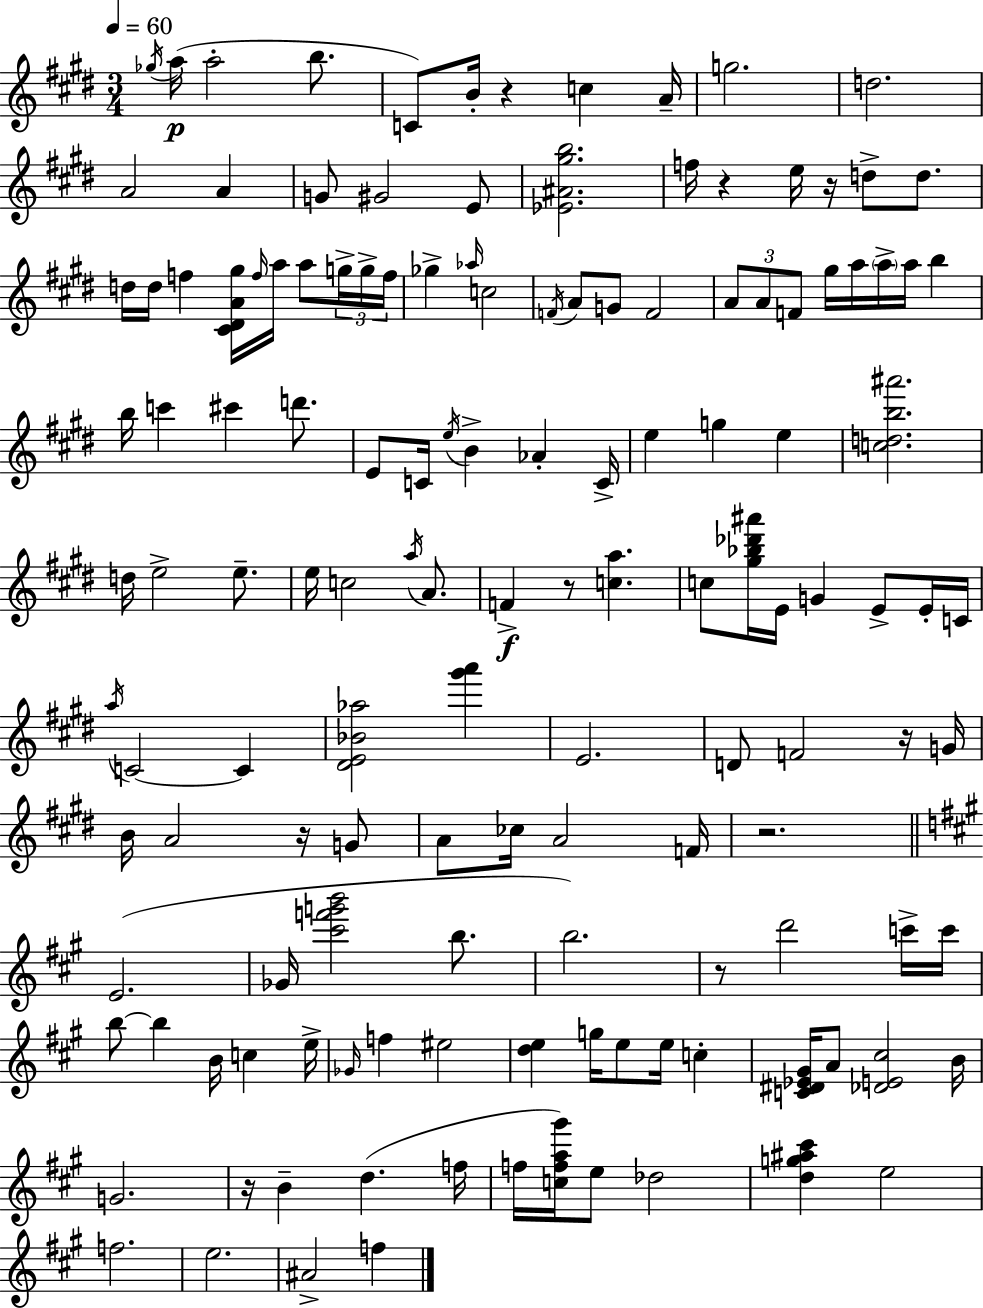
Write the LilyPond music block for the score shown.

{
  \clef treble
  \numericTimeSignature
  \time 3/4
  \key e \major
  \tempo 4 = 60
  \acciaccatura { ges''16 }(\p a''16 a''2-. b''8. | c'8) b'16-. r4 c''4 a'16-- | g''2. | d''2. | \break a'2 a'4 | g'8 gis'2 e'8 | <ees' ais' gis'' b''>2. | f''16 r4 e''16 r16 d''8-> d''8. | \break d''16 d''16 f''4 <cis' dis' a' gis''>16 \grace { f''16 } a''16 a''8 \tuplet 3/2 { g''16-> g''16-> f''16 } | ges''4-> \grace { aes''16 } c''2 | \acciaccatura { f'16 } a'8 g'8 f'2 | \tuplet 3/2 { a'8 a'8 f'8 } gis''16 a''16 \parenthesize a''16-> a''16 b''4 | \break b''16 c'''4 cis'''4 d'''8. | e'8 c'16 \acciaccatura { e''16 } b'4-> aes'4-. c'16-> | e''4 g''4 e''4 | <c'' d'' b'' ais'''>2. | \break d''16 e''2-> e''8.-- | e''16 c''2 \acciaccatura { a''16 } a'8. | f'4->\f r8 <c'' a''>4. | c''8 <gis'' bes'' des''' ais'''>16 e'16 g'4 e'8-> e'16-. c'16 | \break \acciaccatura { a''16 } c'2~ c'4 | <dis' e' bes' aes''>2 <gis''' a'''>4 | e'2. | d'8 f'2 r16 g'16 | \break b'16 a'2 r16 g'8 | a'8 ces''16 a'2 f'16 | r2. | \bar "||" \break \key a \major e'2.( | ges'16 <cis''' f''' g''' b'''>2 b''8. | b''2.) | r8 d'''2 c'''16-> c'''16 | \break b''8~ b''4 b'16 c''4 e''16-> | \grace { ges'16 } f''4 eis''2 | <d'' e''>4 g''16 e''8 e''16 c''4-. | <c' dis' ees' gis'>16 a'8 <des' e' cis''>2 b'16 | \break g'2. | r16 b'4-- d''4.( f''16 | f''16 <c'' f'' a'' gis'''>16) e''8 des''2 | <d'' g'' ais'' cis'''>4 e''2 | \break f''2. | e''2. | ais'2-> f''4 | \bar "|."
}